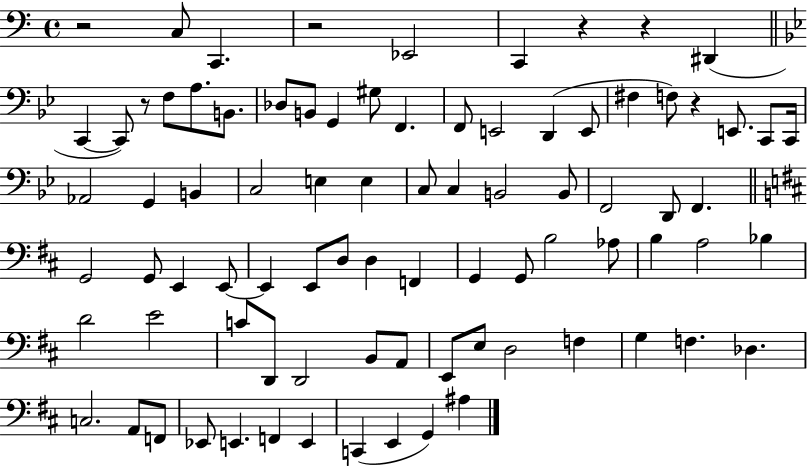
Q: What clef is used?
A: bass